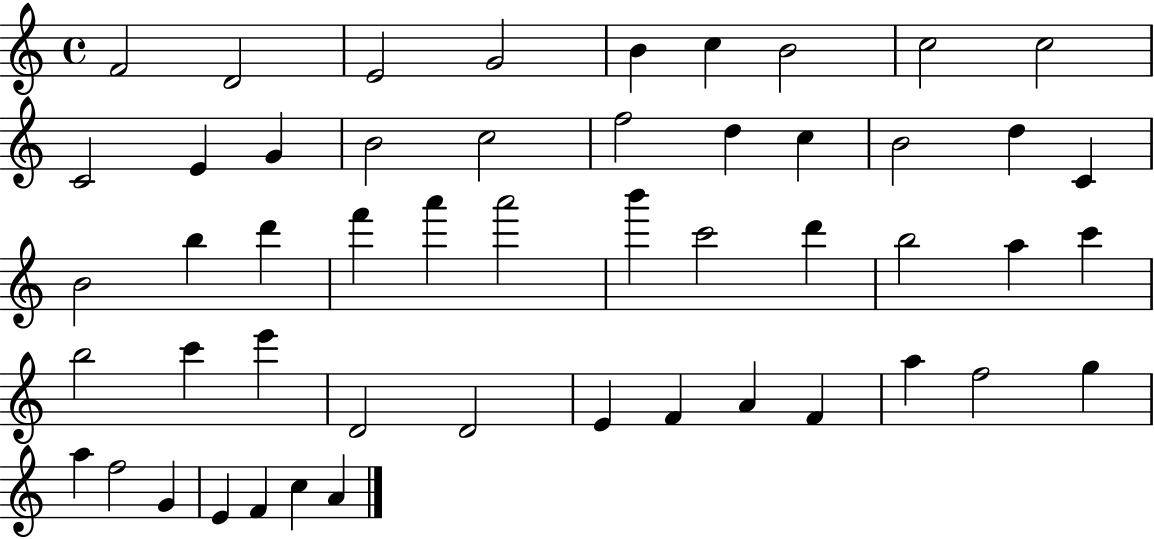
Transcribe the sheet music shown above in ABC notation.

X:1
T:
M:C
L:1/8
K:C
F4 D4 | E4 G4 | B2 c2 B4 | c4 c4 |
C4 E2 G2 | B4 c4 | f4 d2 c2 | B4 d2 C2 |
B4 b2 d'2 | f'2 a'2 a'4 | b'2 c'4 d'2 | b4 a2 c'2 |
b4 c'2 e'2 | D4 D4 | E2 F2 A2 F2 | a2 f4 g2 |
a2 f4 G2 | E2 F2 c2 A2 |]